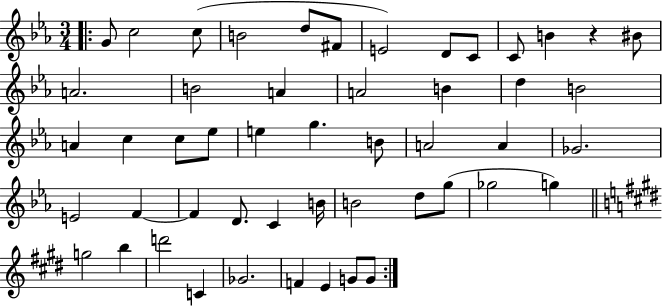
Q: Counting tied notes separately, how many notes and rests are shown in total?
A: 50